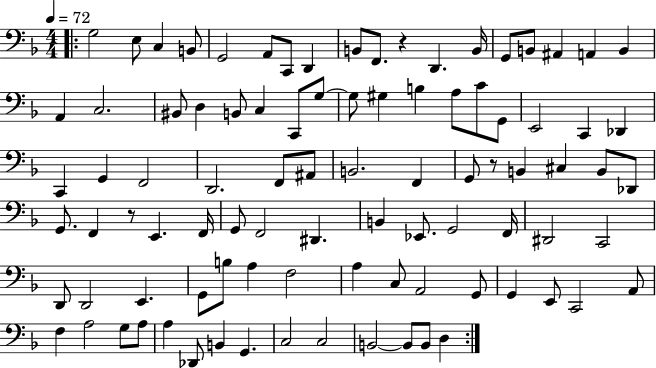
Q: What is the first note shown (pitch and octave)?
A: G3